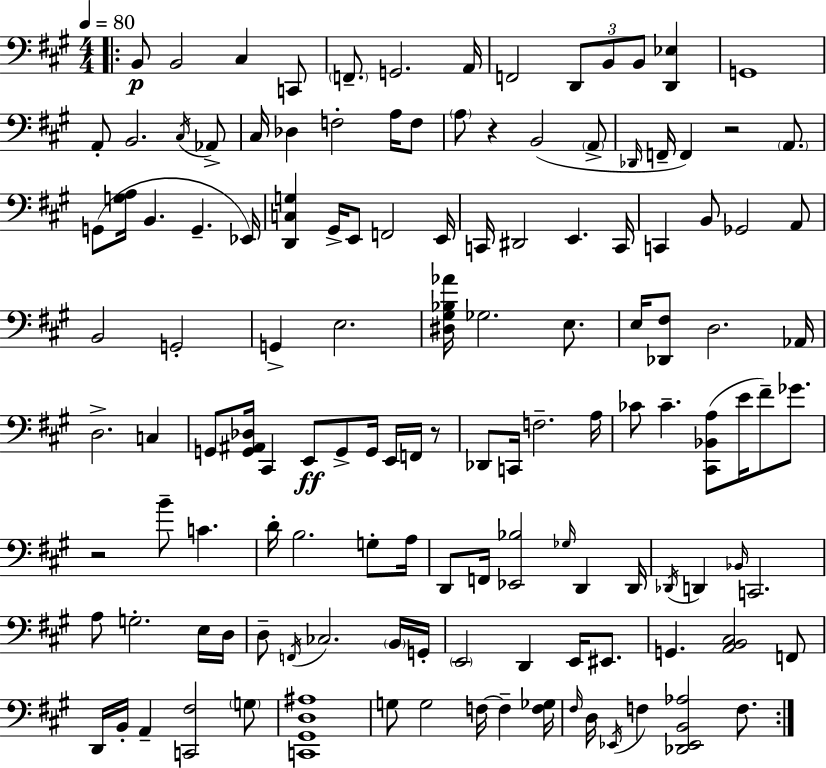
{
  \clef bass
  \numericTimeSignature
  \time 4/4
  \key a \major
  \tempo 4 = 80
  \repeat volta 2 { \bar ".|:" b,8\p b,2 cis4 c,8 | \parenthesize f,8.-- g,2. a,16 | f,2 \tuplet 3/2 { d,8 b,8 b,8 } <d, ees>4 | g,1 | \break a,8-. b,2. \acciaccatura { cis16 } aes,8-> | cis16 des4 f2-. a16 f8 | \parenthesize a8 r4 b,2( \parenthesize a,8-> | \grace { des,16 } f,16-- f,4) r2 \parenthesize a,8. | \break g,8( <g a>16 b,4. g,4.-- ees,16) | <d, c g>4 gis,16-> e,8 f,2 e,16 | c,16 dis,2 e,4. c,16 | c,4 b,8 ges,2 a,8 | \break b,2 g,2-. | g,4-> e2. | <dis gis bes aes'>16 ges2. e8. | e16 <des, fis>8 d2. aes,16 | \break d2.-> c4 | g,8 <g, ais, des>16 cis,4 e,8\ff g,8-> g,16 e,16 f,16 r8 | des,8 c,16 f2.-- a16 | ces'8 ces'4.-- <cis, bes, a>8( e'16 fis'8--) ges'8. | \break r2 b'8-- c'4. | d'16-. b2. g8-. a16 | d,8 f,16 <ees, bes>2 \grace { ges16 } d,4 d,16 | \acciaccatura { des,16 } d,4 \grace { bes,16 } c,2. | \break a8 g2.-. e16 d16 | d8-- \acciaccatura { f,16 } ces2. \parenthesize b,16 g,16-. | \parenthesize e,2 d,4 e,16 eis,8. | g,4. <a, b, cis>2 f,8 | \break d,16 b,16-. a,4-- <c, fis>2 \parenthesize g8 | <c, gis, d ais>1 | g8 g2 f16~ f4-- <f ges>16 | \grace { fis16 } d16 \acciaccatura { ees,16 } f4 <des, ees, b, aes>2 f8. | \break }
}